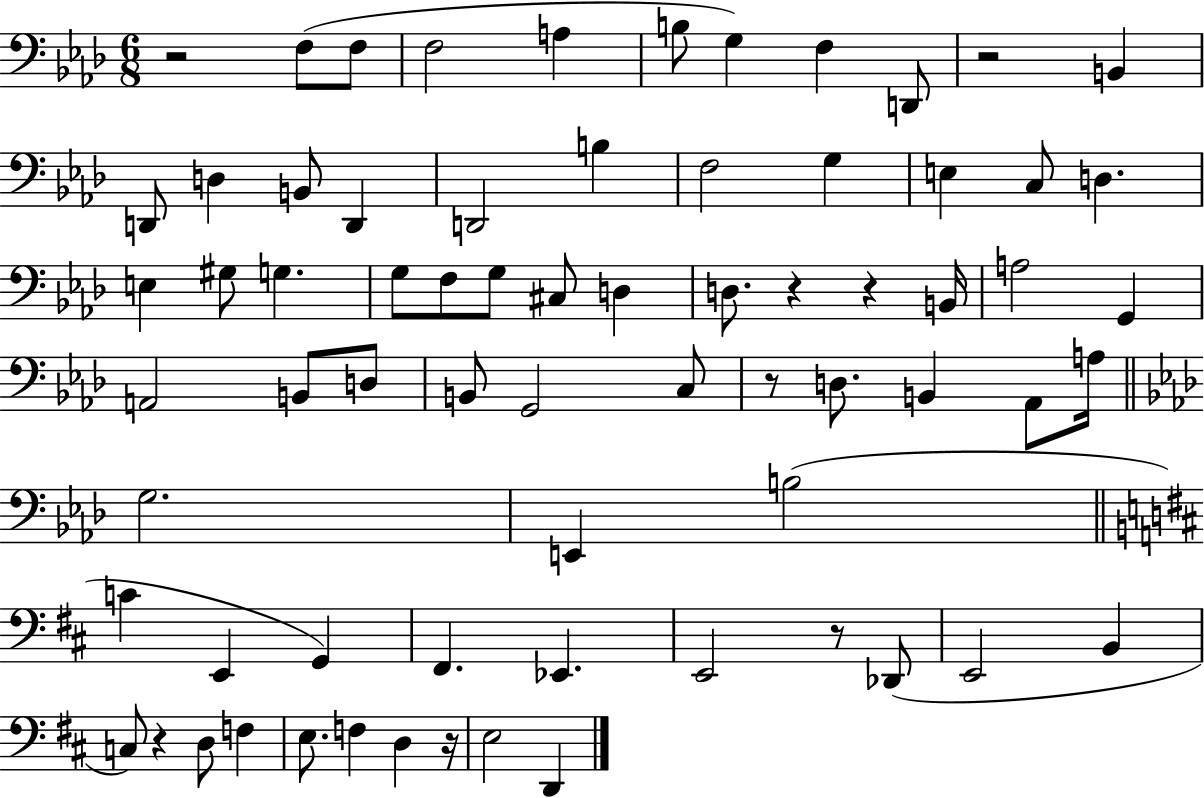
X:1
T:
M:6/8
L:1/8
K:Ab clef=bass
z4 (F, F, | F,4 =A,2 | =B, G,2) F,2 =D,, | z4 =B,,2 |
=D,, =D,2 =B,, =D,,2 | =D,,4 =B,2 | F,4 G,2 | =E,2 C, =D,3 |
=E,2 ^G, =G,3 | G, F, G, ^C, =D,2 | =D,3/2 z2 z2 =B,,/2 | =A,4 G,,2 |
=A,,4 =B,, =D, | =B,, G,,4 C, | z =D,3/2 =B,,2 A,, =A,/2 ||
K:Ab clef=bass
G,6 | =E,,2 (=B,4 ||
K:D clef=bass
=C2 E,,2 G,,2) | F,,3 _E,,3 | E,,4 z (_D,, | E,,4 B,,2 |
=C,) z2 D, =F,2 | E,3/2 =F,2 D,2 z/2 | E,4 D,,2 |]